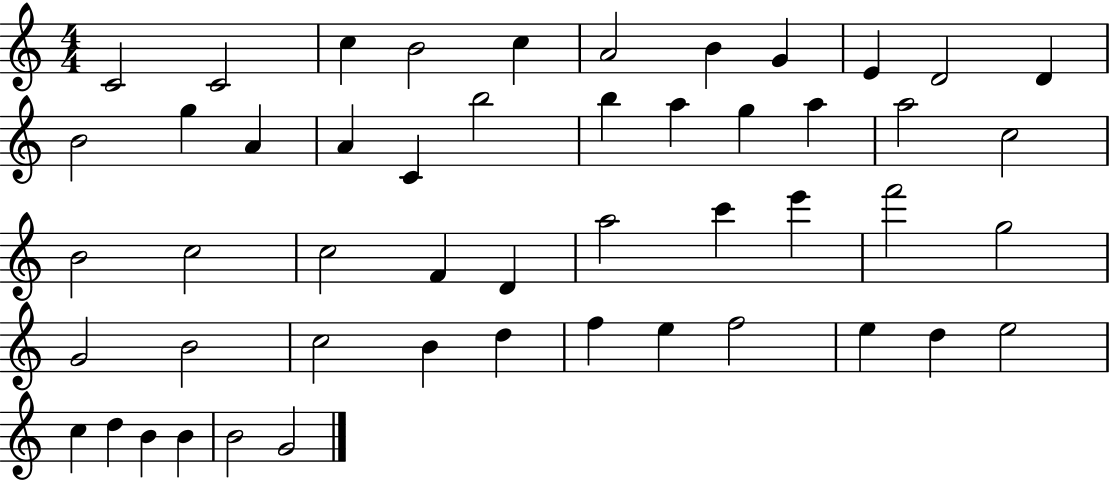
{
  \clef treble
  \numericTimeSignature
  \time 4/4
  \key c \major
  c'2 c'2 | c''4 b'2 c''4 | a'2 b'4 g'4 | e'4 d'2 d'4 | \break b'2 g''4 a'4 | a'4 c'4 b''2 | b''4 a''4 g''4 a''4 | a''2 c''2 | \break b'2 c''2 | c''2 f'4 d'4 | a''2 c'''4 e'''4 | f'''2 g''2 | \break g'2 b'2 | c''2 b'4 d''4 | f''4 e''4 f''2 | e''4 d''4 e''2 | \break c''4 d''4 b'4 b'4 | b'2 g'2 | \bar "|."
}